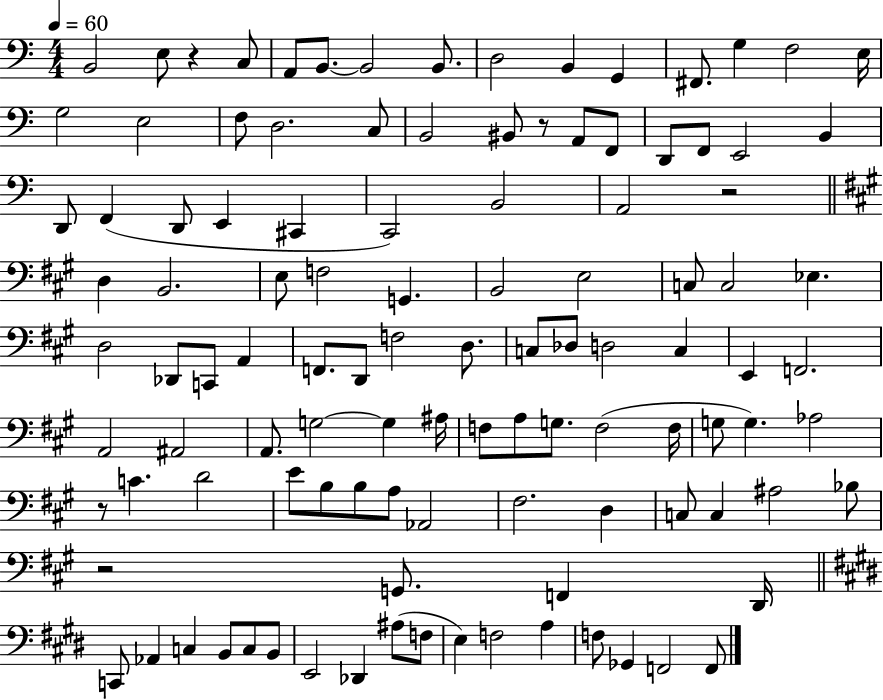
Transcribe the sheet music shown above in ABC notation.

X:1
T:
M:4/4
L:1/8
Q:1/4=60
K:C clef=bass
B,,4 E, z2 C, | A,, B,,3/2- B,,4 B,,3/2 | D,4 B,,2 G,,2 | ^F,,3/2 G,2 =F,4 E,/2 |
G,4 E,4 | F, D,6 C, | B,,4 ^B,, z A,, F,, | D,, F,, E,,4 B,,2 |
D,, (F,,2 D,, E,,2 ^C,,2 | C,,4) B,,4 | A,,4 z4 ||
K:A clef=bass
D,2 B,,6 | E, =F,4 =G,,3 | B,,4 E,4 | =C, =C,4 _E,3 |
D,4 _D,, =C,, A,,2 | =F,,3/2 D,, =F,4 D,3/2 | =C, _D, =D,4 =C,2 | E,,2 =F,,6 |
A,,4 ^A,,4 | A,,3/2 =G,4- =G,2 ^A,/2 | =F, A, =G,3/2 (=F,4 =F,/2 | =G, =G,3) _A,4 |
z =C3 D4 | E B, B, A, _A,,4 | F,6 D,2 | =C, =C,2 ^A,4 _B, |
z4 =G,,3/2 =F,,2 D,,/2 ||
K:E clef=bass
=C,, _A,,2 =C,2 B,, =C, B,, | E,,4 _D,,2 (^A, =F, | E,2) =F,4 A,2 | =F, _G,,2 =F,,4 =F,, |]